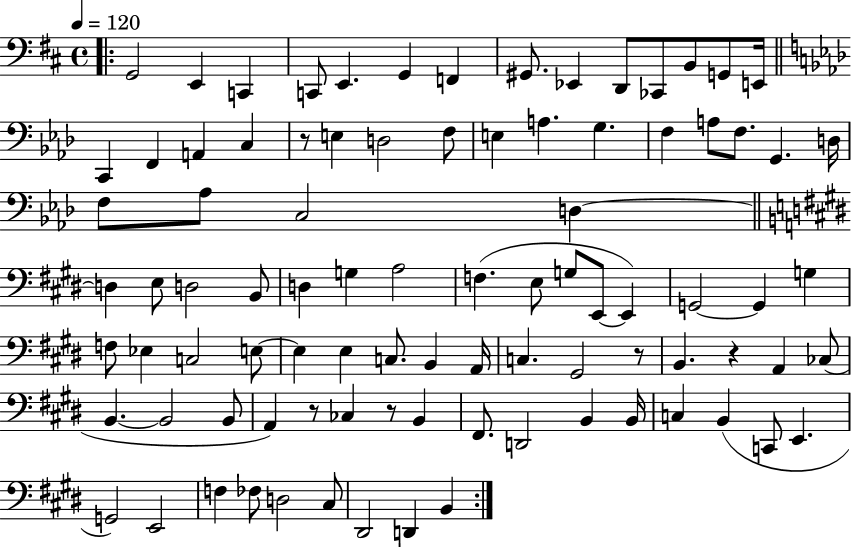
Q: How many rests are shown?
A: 5